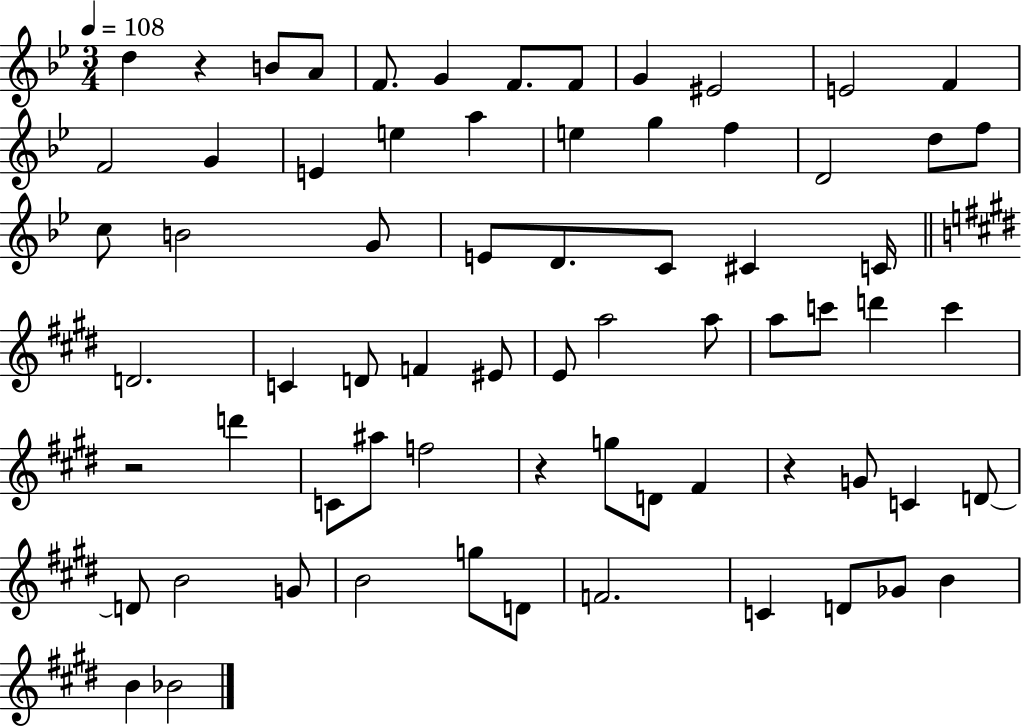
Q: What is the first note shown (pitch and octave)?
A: D5